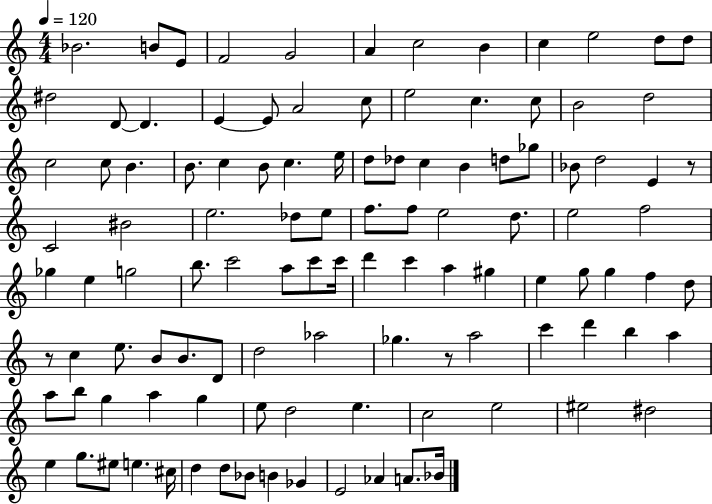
Bb4/h. B4/e E4/e F4/h G4/h A4/q C5/h B4/q C5/q E5/h D5/e D5/e D#5/h D4/e D4/q. E4/q E4/e A4/h C5/e E5/h C5/q. C5/e B4/h D5/h C5/h C5/e B4/q. B4/e. C5/q B4/e C5/q. E5/s D5/e Db5/e C5/q B4/q D5/e Gb5/e Bb4/e D5/h E4/q R/e C4/h B#4/h E5/h. Db5/e E5/e F5/e. F5/e E5/h D5/e. E5/h F5/h Gb5/q E5/q G5/h B5/e. C6/h A5/e C6/e C6/s D6/q C6/q A5/q G#5/q E5/q G5/e G5/q F5/q D5/e R/e C5/q E5/e. B4/e B4/e. D4/e D5/h Ab5/h Gb5/q. R/e A5/h C6/q D6/q B5/q A5/q A5/e B5/e G5/q A5/q G5/q E5/e D5/h E5/q. C5/h E5/h E#5/h D#5/h E5/q G5/e. E#5/e E5/q. C#5/s D5/q D5/e Bb4/e B4/q Gb4/q E4/h Ab4/q A4/e. Bb4/s